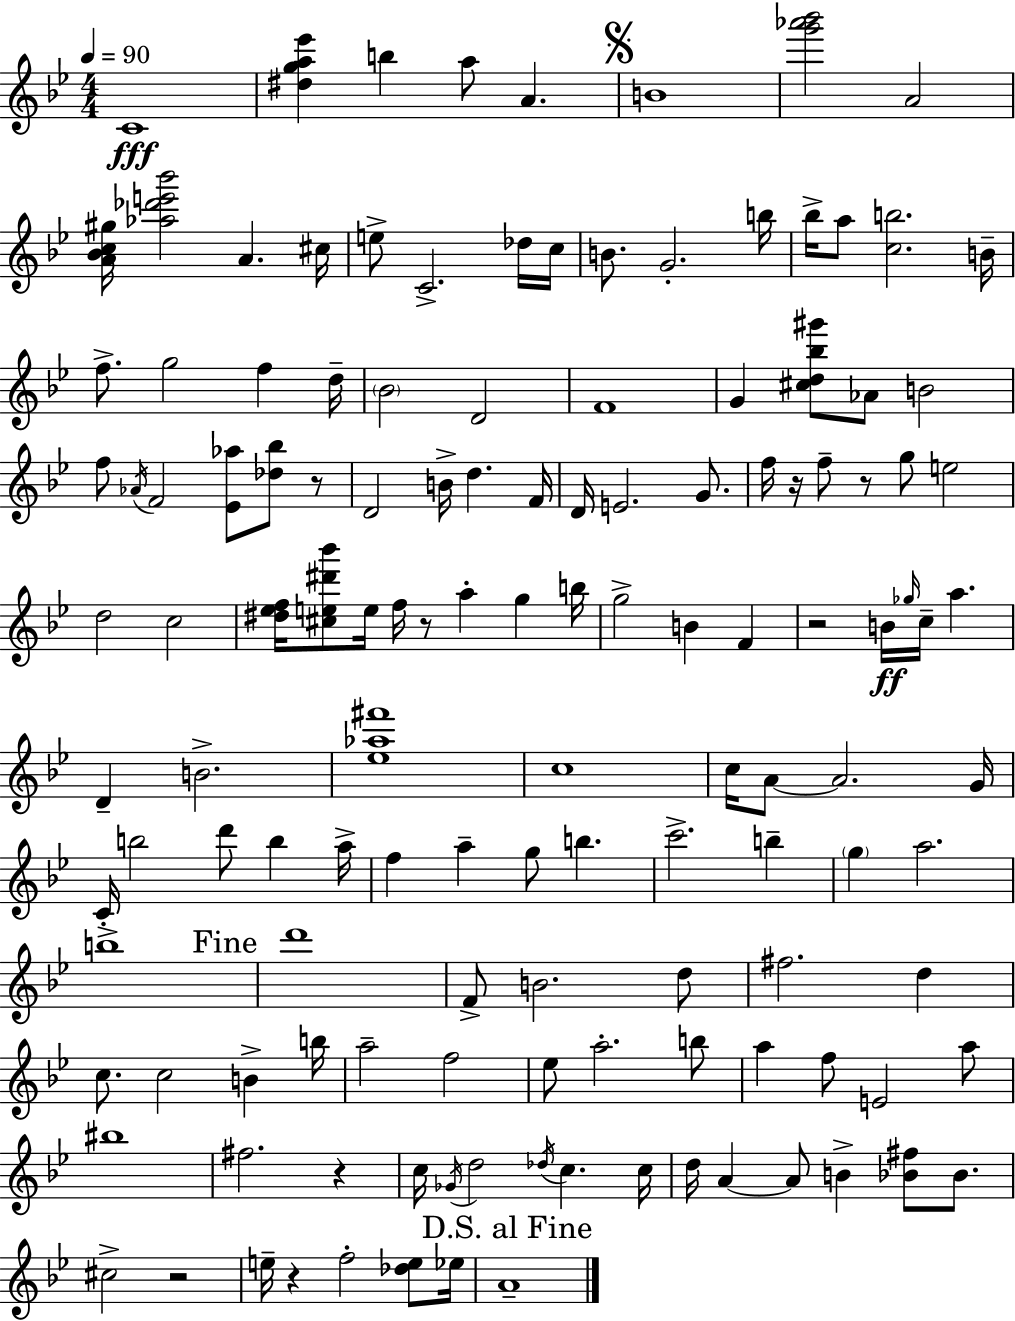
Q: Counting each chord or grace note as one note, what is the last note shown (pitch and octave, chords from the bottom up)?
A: A4